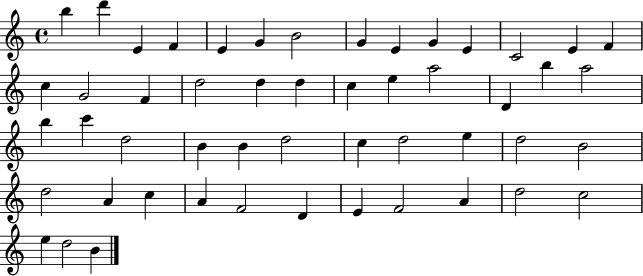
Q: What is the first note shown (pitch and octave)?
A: B5